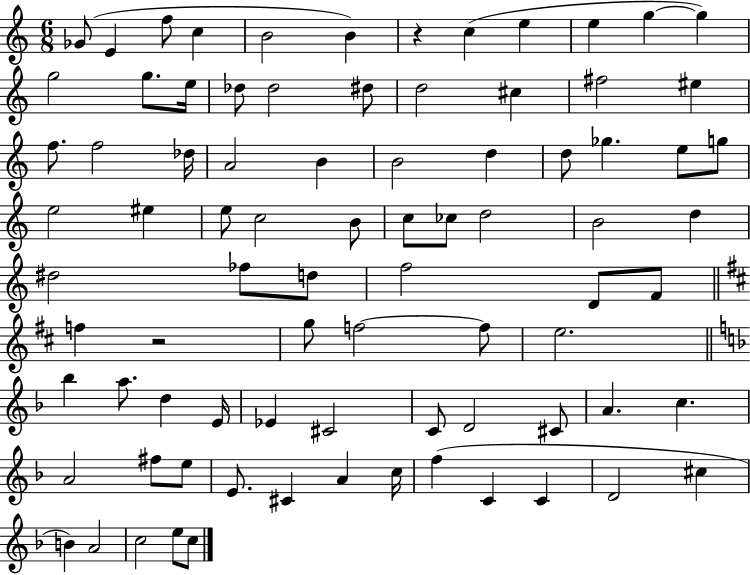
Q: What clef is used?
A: treble